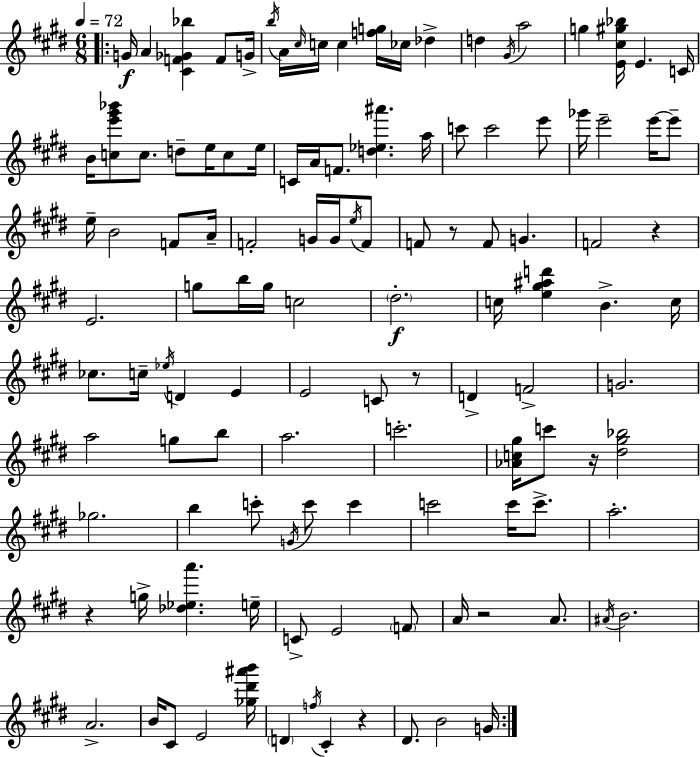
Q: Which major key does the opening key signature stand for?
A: E major